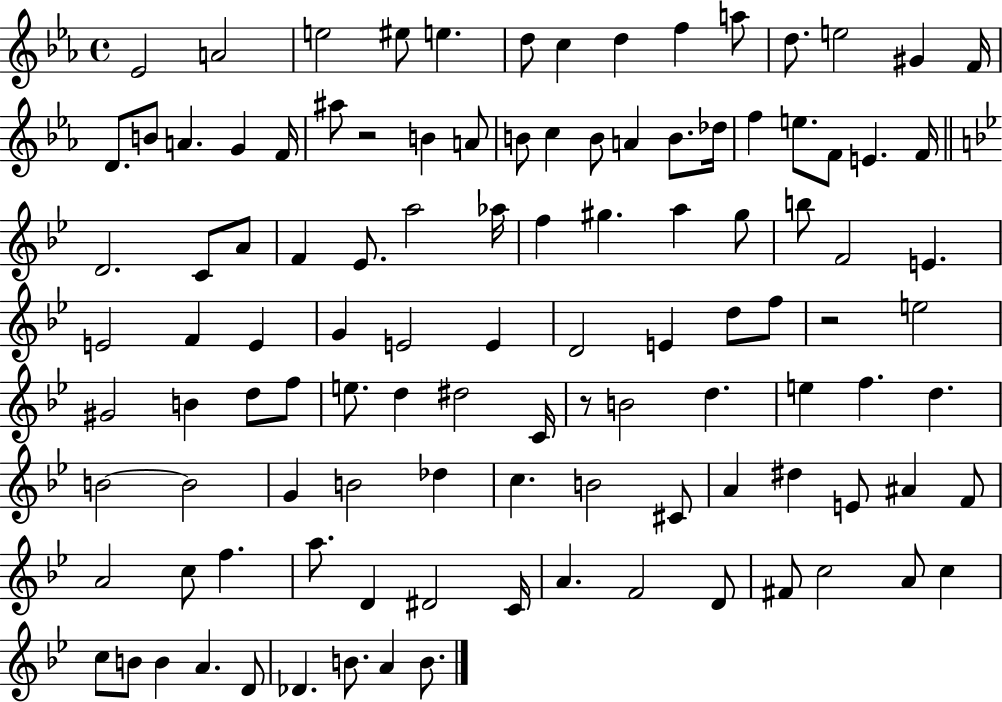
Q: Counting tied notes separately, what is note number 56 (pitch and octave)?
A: D5